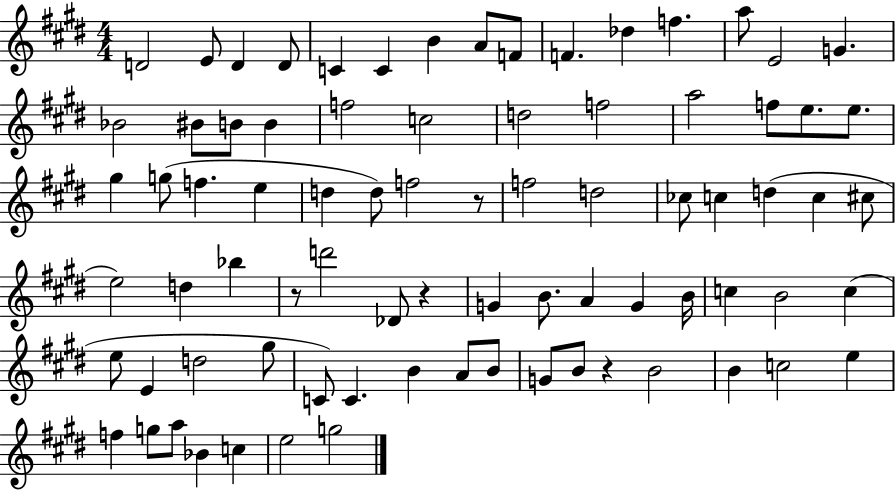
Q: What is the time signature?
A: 4/4